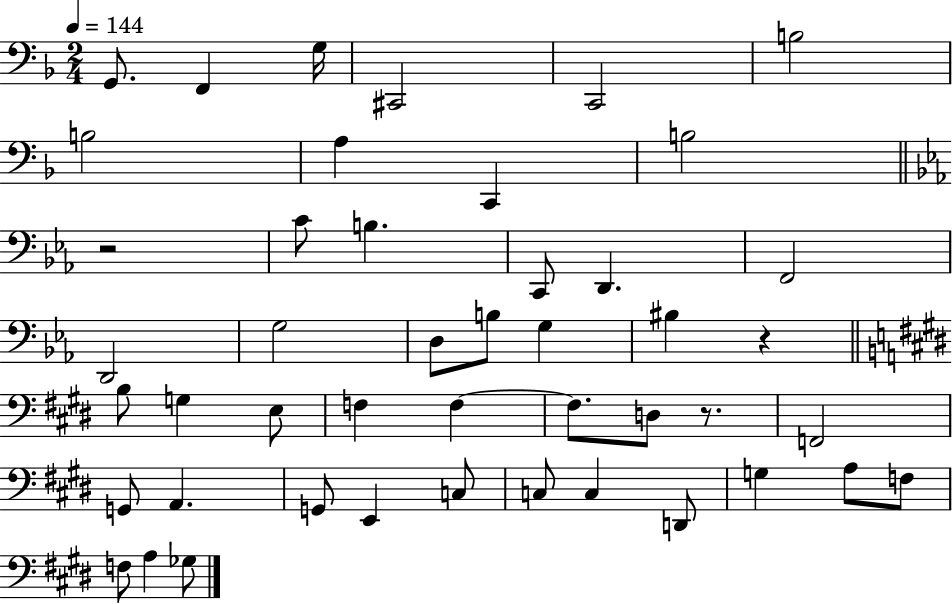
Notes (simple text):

G2/e. F2/q G3/s C#2/h C2/h B3/h B3/h A3/q C2/q B3/h R/h C4/e B3/q. C2/e D2/q. F2/h D2/h G3/h D3/e B3/e G3/q B#3/q R/q B3/e G3/q E3/e F3/q F3/q F3/e. D3/e R/e. F2/h G2/e A2/q. G2/e E2/q C3/e C3/e C3/q D2/e G3/q A3/e F3/e F3/e A3/q Gb3/e